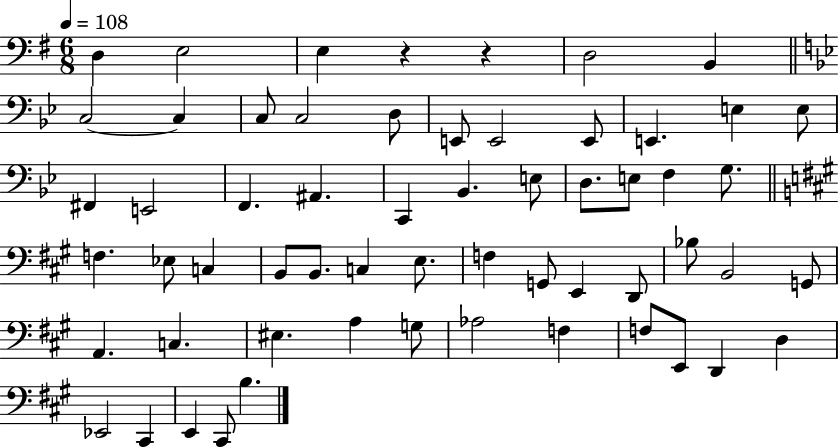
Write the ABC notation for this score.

X:1
T:
M:6/8
L:1/8
Q:1/4=108
K:G clef=bass
D,2 E,4 | E,2 z2 z2 | D,4 B,,2 ||
K:Bb clef=bass
C,4- C,2 | C, C,4 D, | =E,, =E,,4 =E,, | =E,,3 =E,2 =E, |
^F,,2 =E,,4 | F,,3 ^A,,3 | C,,2 B,,3 =E, | D,3/2 =E, F,2 G,3/2 ||
K:A clef=bass
=F,3 _E, =C,2 | B,, B,,3/2 =C,2 E,3/2 | =F,2 =G,, E,,2 D,, | _B, =B,,4 =G,, |
A,,3 =C,3 | ^E,3 A,2 =G, | _A,4 =F,2 | =F, E,, D,,2 D,2 |
_E,,4 C,,2 | E,,2 C,, B,3 |]